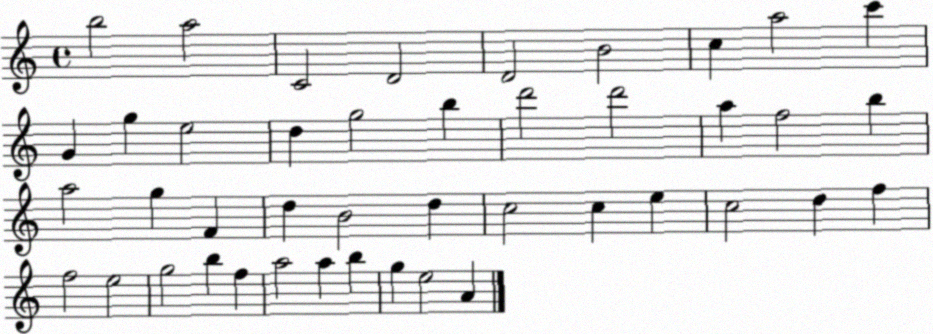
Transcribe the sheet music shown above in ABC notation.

X:1
T:
M:C
L:1/8
K:C
b4 a4 | C4 D4 | D4 B4 | c2 a4 c'2 |
G2 g2 e4 | d2 g4 b2 | d'4 d'4 | a2 f4 b2 |
a4 g2 F2 | d2 B4 d2 | c4 c2 e2 | c4 d2 f2 |
f4 e4 | g4 b2 f2 | a4 a2 b2 | g2 e4 A2 |]